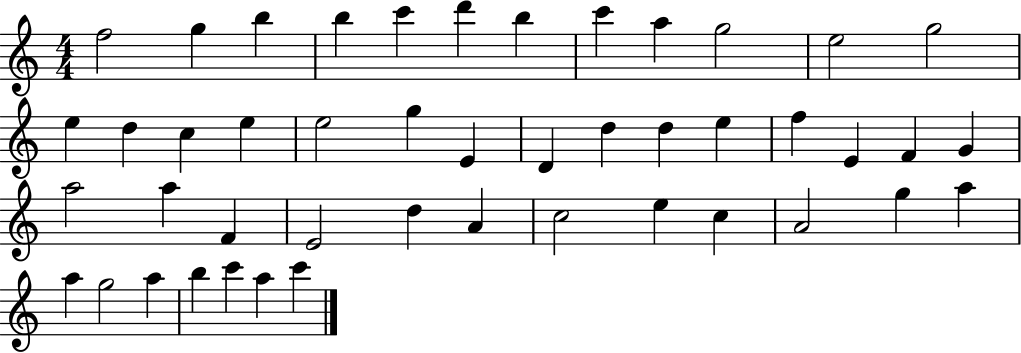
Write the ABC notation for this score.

X:1
T:
M:4/4
L:1/8
K:C
f4 g2 b2 | b2 c'2 d'2 b2 | c'2 a2 g4 | e4 g4 |
e2 d2 c2 e2 | e4 g2 E2 | D2 d2 d2 e2 | f2 E2 F2 G2 |
a4 a2 F2 | E4 d2 A2 | c4 e2 c2 | A4 g2 a2 |
a2 g4 a2 | b2 c'2 a2 c'2 |]